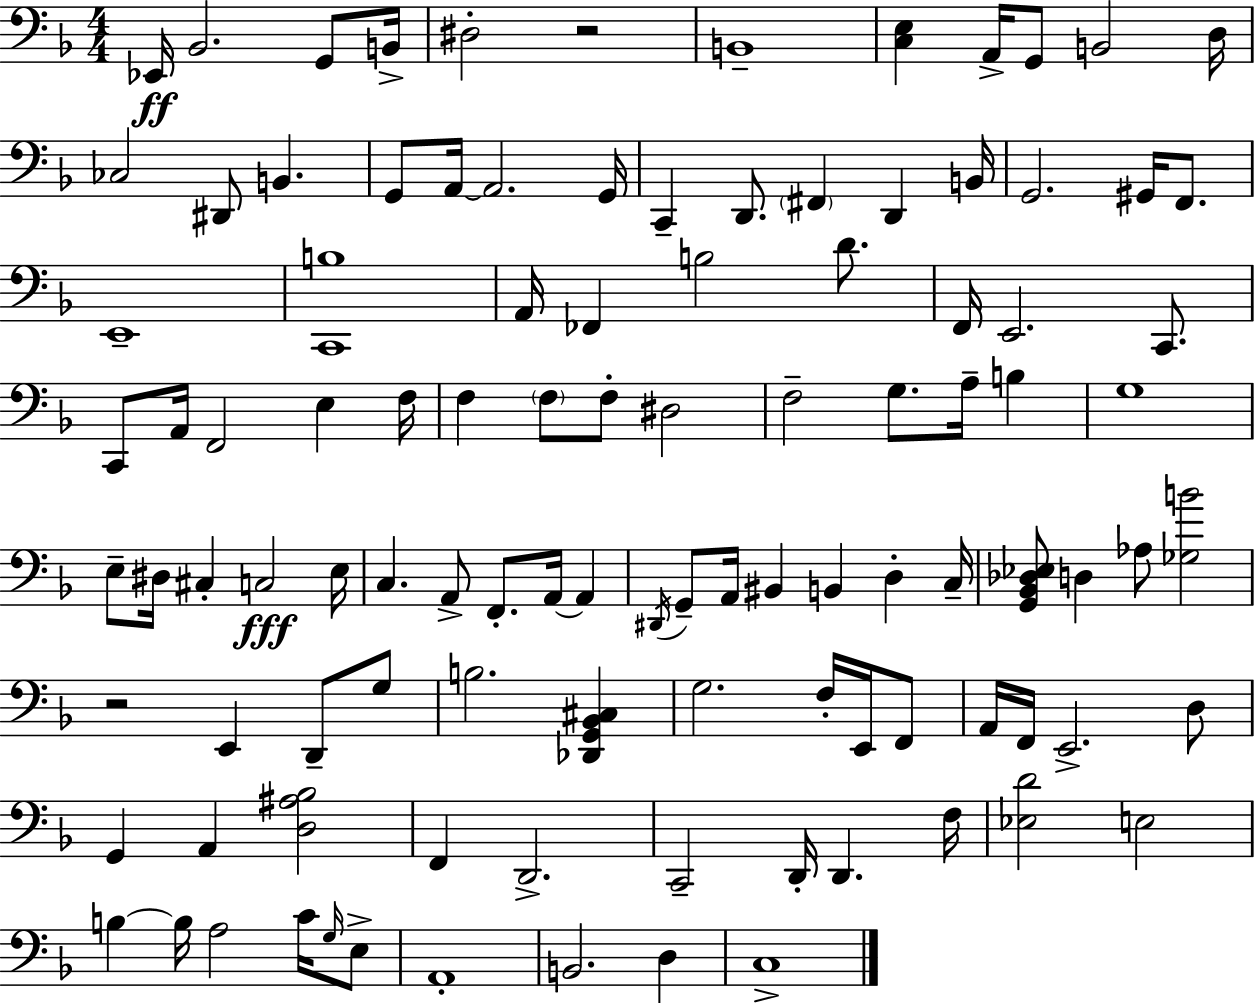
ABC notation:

X:1
T:
M:4/4
L:1/8
K:F clef=bass
!ff!_E,,/2 B,,6 G,, !accent!=B,,/2 | .^D,4 z4 | !tenuto!=B,,8 | [C,E,]2 !accent!A,,/2 G,, =B,,4 D,/2 |
_C,4 ^D,, =B,,3 | G,, A,,/2- A,,6 G,,/2 | !tenuto!C,,2 D,,3/2 ^F,,2 D,,2 =B,,/2 | G,,6 ^G,,/2 F,,3/2 |
!tenuto!E,,8 | [C,,=B,]8 | A,,/2 _F,,2 =B,4 D3/2 | F,,/2 E,,6 C,,3/2 |
C,, A,,/2 F,,4 E,2 F,/2 | F,2 F, .F, ^D,4 | !tenuto!F,4 G,3/2 !tenuto!A,/2 =B,2 | G,8 |
!tenuto!E, ^D,/2 .^C,2 !fff!=C,4 E,/2 | C,3 !accent!A,, .F,,3/2 A,,/2- A,,2 | {/^D,,/2} !tenuto!G,, A,,/2 ^B,,2 =B,,2 .=D,2 !tenuto!C,/2 | [G,,B,,_D,_E,] =D,2 _A, [_G,=B]4 |
z4 E,,2 !tenuto!D,, G, | =B,6 [_D,,G,,_B,,^C,]2 | G,6 .F,/2 E,,/2 F,, | A,,/2 F,,/2 !accent!E,,6 D, |
G,,2 A,,2 [D,^A,B,]4 | F,,2 !accent!D,,6 | !tenuto!C,,4 .D,,/2 D,,3 F,/2 | [_E,D]4 =E,4 |
=B,2- =B,/2 A,4 C/2 {G,/2} !accent!E, | .A,,8 | =B,,6 D,2 | !accent!C,8 |]